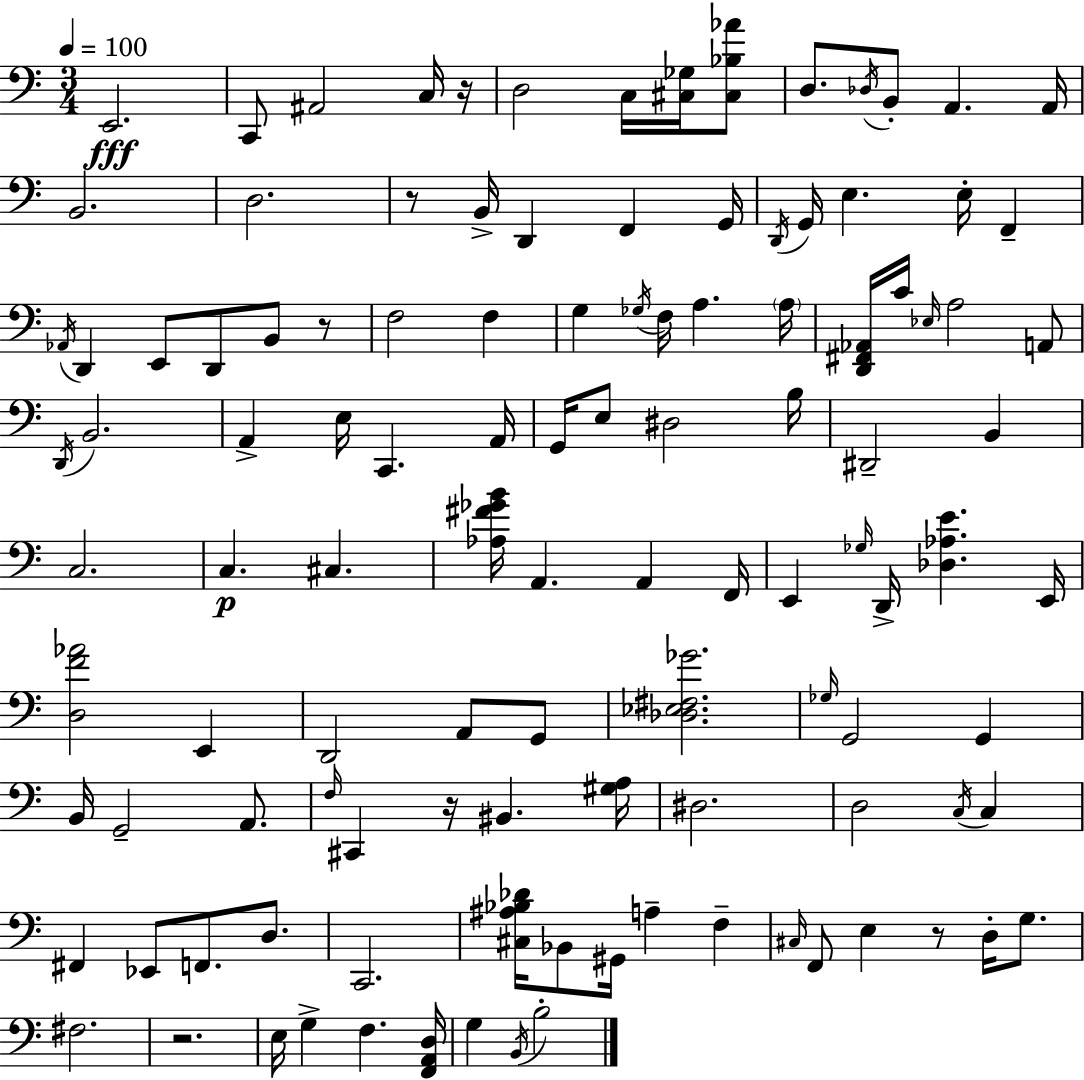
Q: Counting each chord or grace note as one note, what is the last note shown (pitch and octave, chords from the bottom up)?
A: B3